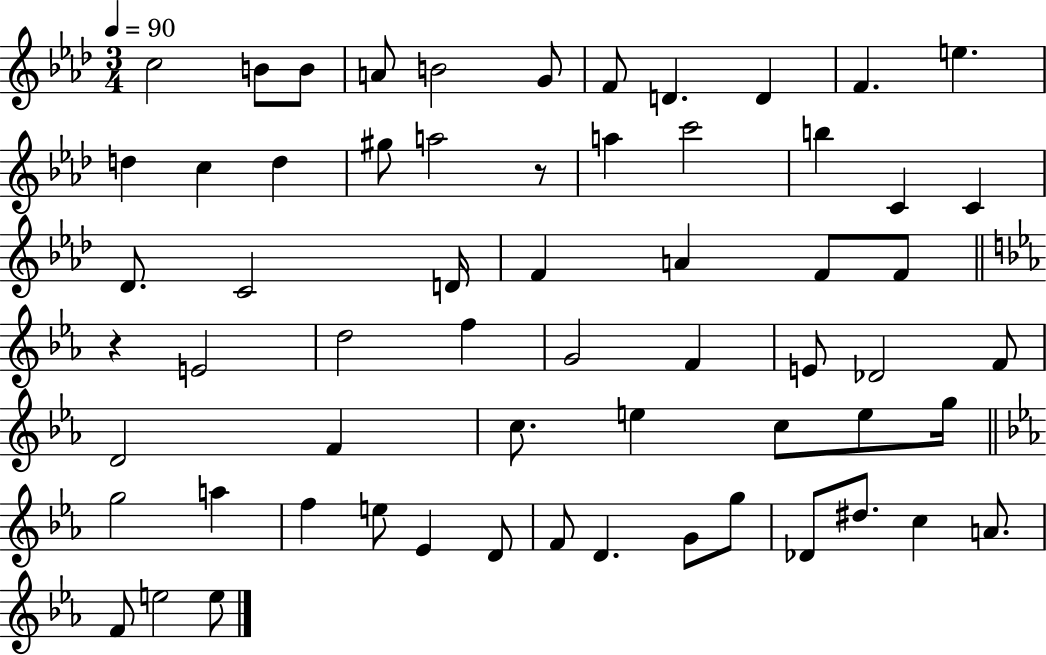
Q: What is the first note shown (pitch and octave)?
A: C5